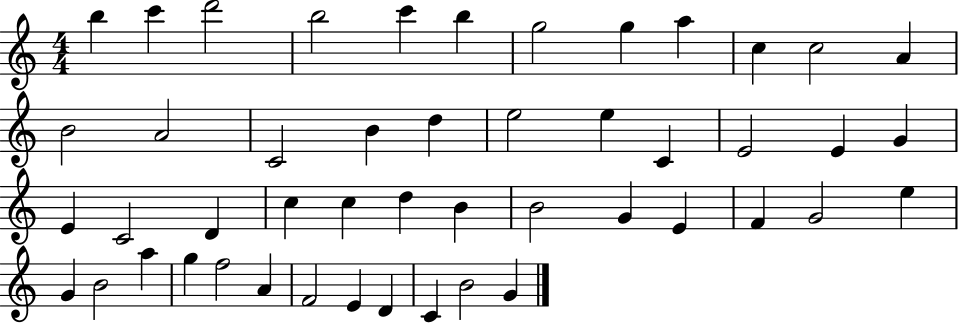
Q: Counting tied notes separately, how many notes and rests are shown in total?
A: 48